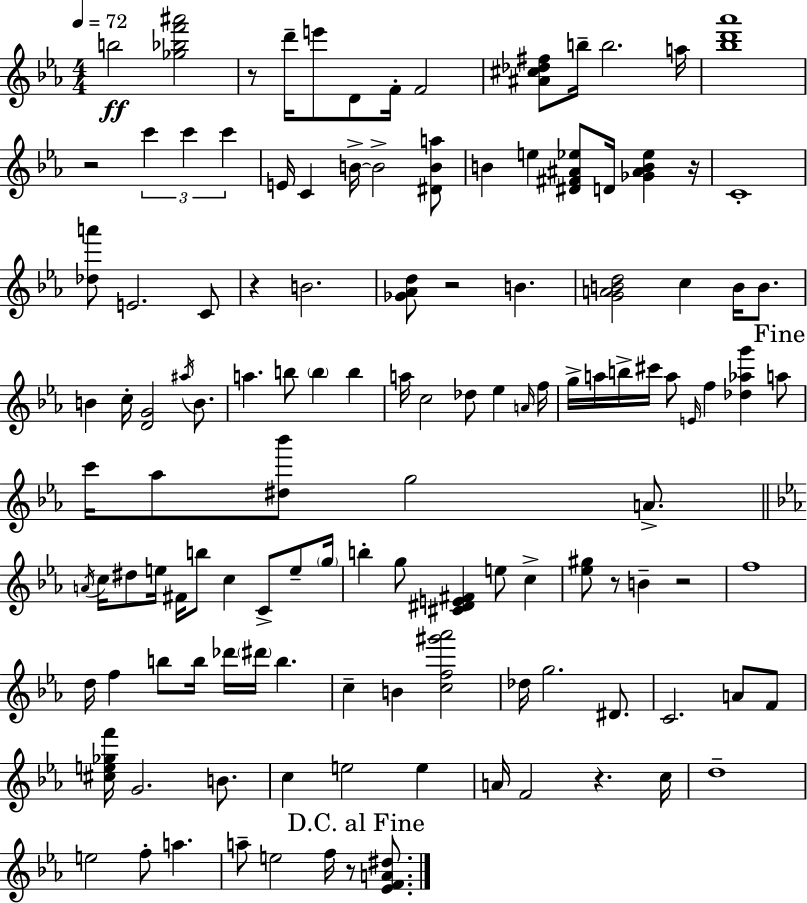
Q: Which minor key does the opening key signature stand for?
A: C minor